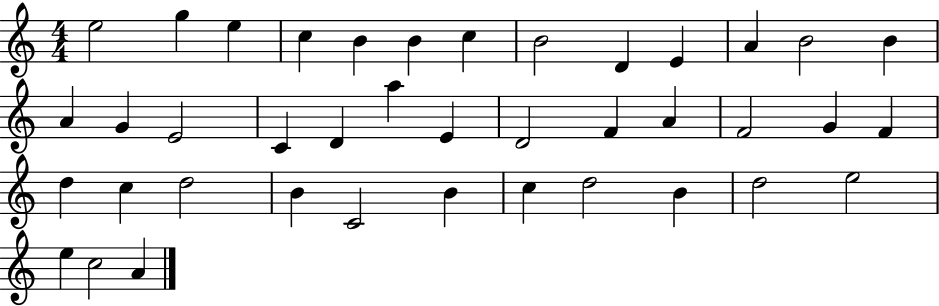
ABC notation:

X:1
T:
M:4/4
L:1/8
K:C
e4 g2 e2 | c2 B2 B2 c2 | B4 D2 E2 | A2 B4 B2 |
A2 G2 E4 | C2 D2 a2 E2 | D4 F2 A2 | F4 G2 F2 |
d2 c2 d4 | B2 C4 B2 | c2 d4 B2 | d4 e4 |
e2 c4 A2 |]